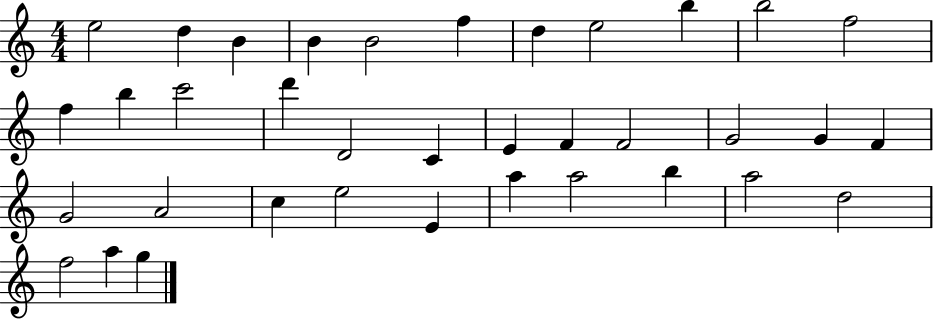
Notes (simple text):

E5/h D5/q B4/q B4/q B4/h F5/q D5/q E5/h B5/q B5/h F5/h F5/q B5/q C6/h D6/q D4/h C4/q E4/q F4/q F4/h G4/h G4/q F4/q G4/h A4/h C5/q E5/h E4/q A5/q A5/h B5/q A5/h D5/h F5/h A5/q G5/q